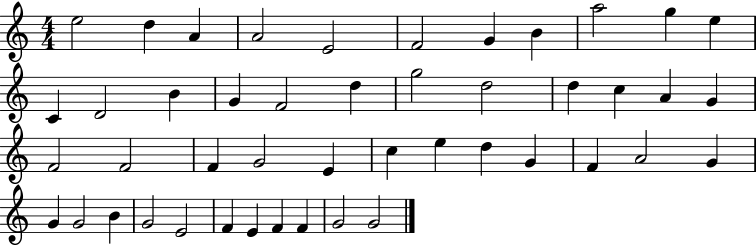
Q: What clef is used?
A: treble